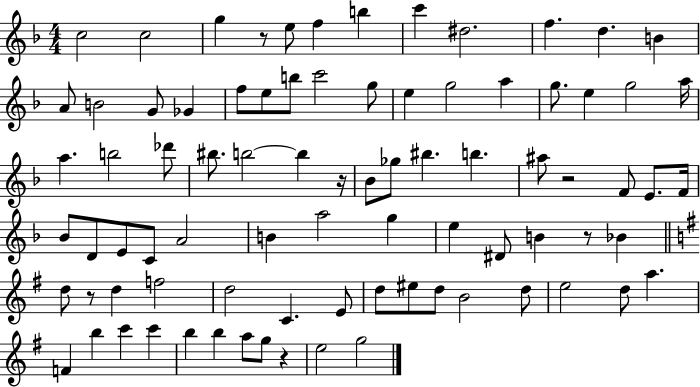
X:1
T:
M:4/4
L:1/8
K:F
c4 c4 | g2 z e f2 =b2 | c'2 ^d6 | f3 d3 =B2 |
A =B4 G _G2 | f e =b c'4 g | e2 g4 a2 | g3/2 e2 g4 a/2 |
a3 =b4 _d' | ^b3/2 =b4- =b2 z/2 | B _g ^b3 =b3 | ^a z4 F E3/2 F/2 |
B D E C A4 | =B2 a4 g2 | e2 ^D =B2 z _B2 ||
K:Em
d z d2 =f4 | d4 C3 E | d ^e d B4 d | e4 d a3 |
=F2 b2 c'2 c'2 | b2 b2 a g z2 | e4 g4 |]